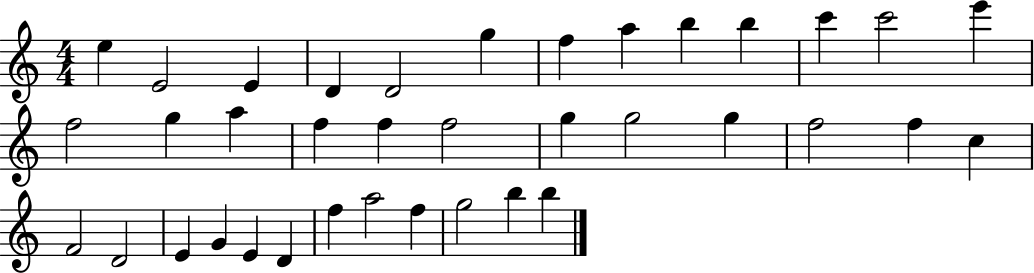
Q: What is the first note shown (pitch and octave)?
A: E5